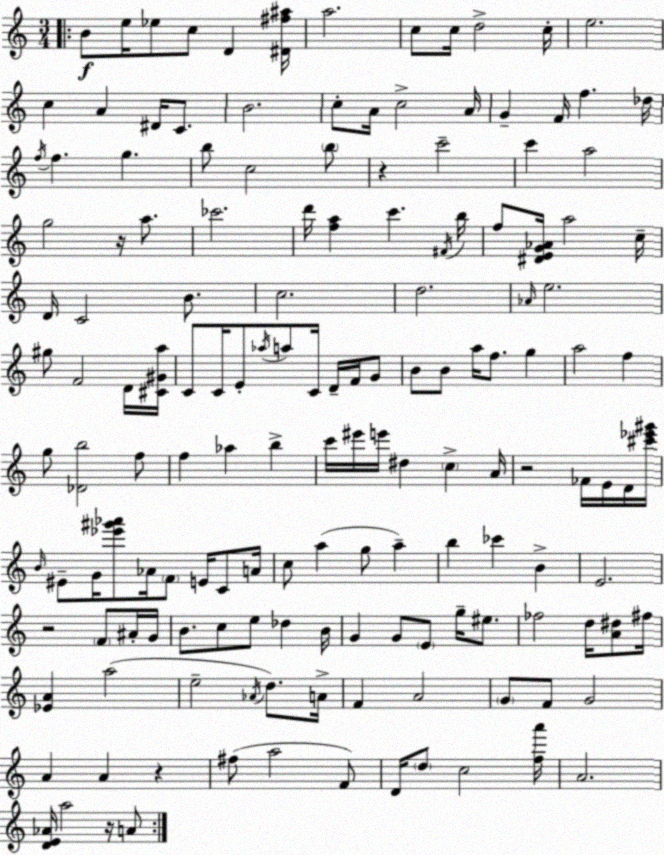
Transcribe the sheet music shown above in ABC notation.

X:1
T:
M:3/4
L:1/8
K:C
|: !f!B e/2 _e c D2 [^D^f^a]/2 | a6 | c c/2 !accent!d4 .c/2 | e6 |
c2 A2 ^D/2 C3/2 | B6 | .c A/2 !accent!c4 A/2 | !tenuto!G2 F/2 f3 _d/2 |
{/f/2} f3 g3 | b c4 b | z2 !tenuto!c'4 | c'2 a4 |
g4 z/2 a3/2 | _c'6 | d'/2 [fa]2 c'3 {/^F/2} b/2 | f [^DEG_A]/2 =a4 !tenuto!c/2 |
D/2 C4 B3/2 | c6 | d6 | {_A/2} e6 |
^g F4 D/2 [^C^Ga]/2 | C C/2 .E {/_a/2} =a C/2 !tenuto!D/2 F/2 G | B B a/2 f3/2 g2 | a4 f2 |
g [_Db]4 f | f2 _a2 !accent!b2 | c'/2 ^e'/2 =e'/2 ^d2 !accent!c2 A/2 | z4 _F/2 E/2 D/2 [^c'_e'^g']/2 |
{B/2} !tenuto!^E G/2 [_e'^g'_a'] _A/2 F =E/2 C =A/2 | c (a2 g !tenuto!a2) | b2 _c'2 !accent!B2 | E6 |
z4 F .^A/2 G/2 | B3/2 c e _d2 B/2 | G2 G E !tenuto!g/2 ^e3/2 | _f4 d/2 [A^d] ^f/2 |
[_EA]2 (a4 | !tenuto!e4 {/_A/2} d3/2) !accent!=A/2 | F2 A4 | G F G4 |
A2 A2 z2 | (^f a4 =F) | D/2 d c4 [fa']/2 | A6 |
[DE_A]/2 =a4 z/2 =A :|